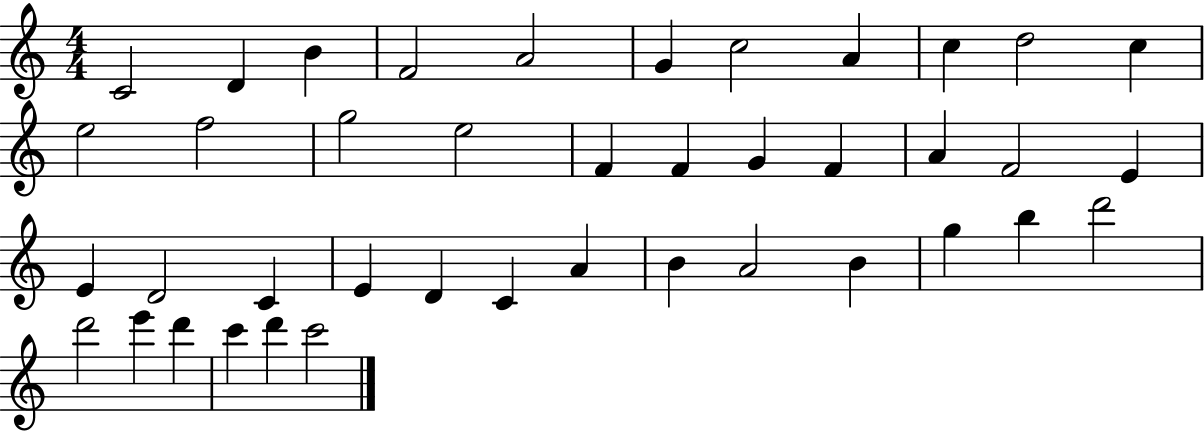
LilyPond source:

{
  \clef treble
  \numericTimeSignature
  \time 4/4
  \key c \major
  c'2 d'4 b'4 | f'2 a'2 | g'4 c''2 a'4 | c''4 d''2 c''4 | \break e''2 f''2 | g''2 e''2 | f'4 f'4 g'4 f'4 | a'4 f'2 e'4 | \break e'4 d'2 c'4 | e'4 d'4 c'4 a'4 | b'4 a'2 b'4 | g''4 b''4 d'''2 | \break d'''2 e'''4 d'''4 | c'''4 d'''4 c'''2 | \bar "|."
}